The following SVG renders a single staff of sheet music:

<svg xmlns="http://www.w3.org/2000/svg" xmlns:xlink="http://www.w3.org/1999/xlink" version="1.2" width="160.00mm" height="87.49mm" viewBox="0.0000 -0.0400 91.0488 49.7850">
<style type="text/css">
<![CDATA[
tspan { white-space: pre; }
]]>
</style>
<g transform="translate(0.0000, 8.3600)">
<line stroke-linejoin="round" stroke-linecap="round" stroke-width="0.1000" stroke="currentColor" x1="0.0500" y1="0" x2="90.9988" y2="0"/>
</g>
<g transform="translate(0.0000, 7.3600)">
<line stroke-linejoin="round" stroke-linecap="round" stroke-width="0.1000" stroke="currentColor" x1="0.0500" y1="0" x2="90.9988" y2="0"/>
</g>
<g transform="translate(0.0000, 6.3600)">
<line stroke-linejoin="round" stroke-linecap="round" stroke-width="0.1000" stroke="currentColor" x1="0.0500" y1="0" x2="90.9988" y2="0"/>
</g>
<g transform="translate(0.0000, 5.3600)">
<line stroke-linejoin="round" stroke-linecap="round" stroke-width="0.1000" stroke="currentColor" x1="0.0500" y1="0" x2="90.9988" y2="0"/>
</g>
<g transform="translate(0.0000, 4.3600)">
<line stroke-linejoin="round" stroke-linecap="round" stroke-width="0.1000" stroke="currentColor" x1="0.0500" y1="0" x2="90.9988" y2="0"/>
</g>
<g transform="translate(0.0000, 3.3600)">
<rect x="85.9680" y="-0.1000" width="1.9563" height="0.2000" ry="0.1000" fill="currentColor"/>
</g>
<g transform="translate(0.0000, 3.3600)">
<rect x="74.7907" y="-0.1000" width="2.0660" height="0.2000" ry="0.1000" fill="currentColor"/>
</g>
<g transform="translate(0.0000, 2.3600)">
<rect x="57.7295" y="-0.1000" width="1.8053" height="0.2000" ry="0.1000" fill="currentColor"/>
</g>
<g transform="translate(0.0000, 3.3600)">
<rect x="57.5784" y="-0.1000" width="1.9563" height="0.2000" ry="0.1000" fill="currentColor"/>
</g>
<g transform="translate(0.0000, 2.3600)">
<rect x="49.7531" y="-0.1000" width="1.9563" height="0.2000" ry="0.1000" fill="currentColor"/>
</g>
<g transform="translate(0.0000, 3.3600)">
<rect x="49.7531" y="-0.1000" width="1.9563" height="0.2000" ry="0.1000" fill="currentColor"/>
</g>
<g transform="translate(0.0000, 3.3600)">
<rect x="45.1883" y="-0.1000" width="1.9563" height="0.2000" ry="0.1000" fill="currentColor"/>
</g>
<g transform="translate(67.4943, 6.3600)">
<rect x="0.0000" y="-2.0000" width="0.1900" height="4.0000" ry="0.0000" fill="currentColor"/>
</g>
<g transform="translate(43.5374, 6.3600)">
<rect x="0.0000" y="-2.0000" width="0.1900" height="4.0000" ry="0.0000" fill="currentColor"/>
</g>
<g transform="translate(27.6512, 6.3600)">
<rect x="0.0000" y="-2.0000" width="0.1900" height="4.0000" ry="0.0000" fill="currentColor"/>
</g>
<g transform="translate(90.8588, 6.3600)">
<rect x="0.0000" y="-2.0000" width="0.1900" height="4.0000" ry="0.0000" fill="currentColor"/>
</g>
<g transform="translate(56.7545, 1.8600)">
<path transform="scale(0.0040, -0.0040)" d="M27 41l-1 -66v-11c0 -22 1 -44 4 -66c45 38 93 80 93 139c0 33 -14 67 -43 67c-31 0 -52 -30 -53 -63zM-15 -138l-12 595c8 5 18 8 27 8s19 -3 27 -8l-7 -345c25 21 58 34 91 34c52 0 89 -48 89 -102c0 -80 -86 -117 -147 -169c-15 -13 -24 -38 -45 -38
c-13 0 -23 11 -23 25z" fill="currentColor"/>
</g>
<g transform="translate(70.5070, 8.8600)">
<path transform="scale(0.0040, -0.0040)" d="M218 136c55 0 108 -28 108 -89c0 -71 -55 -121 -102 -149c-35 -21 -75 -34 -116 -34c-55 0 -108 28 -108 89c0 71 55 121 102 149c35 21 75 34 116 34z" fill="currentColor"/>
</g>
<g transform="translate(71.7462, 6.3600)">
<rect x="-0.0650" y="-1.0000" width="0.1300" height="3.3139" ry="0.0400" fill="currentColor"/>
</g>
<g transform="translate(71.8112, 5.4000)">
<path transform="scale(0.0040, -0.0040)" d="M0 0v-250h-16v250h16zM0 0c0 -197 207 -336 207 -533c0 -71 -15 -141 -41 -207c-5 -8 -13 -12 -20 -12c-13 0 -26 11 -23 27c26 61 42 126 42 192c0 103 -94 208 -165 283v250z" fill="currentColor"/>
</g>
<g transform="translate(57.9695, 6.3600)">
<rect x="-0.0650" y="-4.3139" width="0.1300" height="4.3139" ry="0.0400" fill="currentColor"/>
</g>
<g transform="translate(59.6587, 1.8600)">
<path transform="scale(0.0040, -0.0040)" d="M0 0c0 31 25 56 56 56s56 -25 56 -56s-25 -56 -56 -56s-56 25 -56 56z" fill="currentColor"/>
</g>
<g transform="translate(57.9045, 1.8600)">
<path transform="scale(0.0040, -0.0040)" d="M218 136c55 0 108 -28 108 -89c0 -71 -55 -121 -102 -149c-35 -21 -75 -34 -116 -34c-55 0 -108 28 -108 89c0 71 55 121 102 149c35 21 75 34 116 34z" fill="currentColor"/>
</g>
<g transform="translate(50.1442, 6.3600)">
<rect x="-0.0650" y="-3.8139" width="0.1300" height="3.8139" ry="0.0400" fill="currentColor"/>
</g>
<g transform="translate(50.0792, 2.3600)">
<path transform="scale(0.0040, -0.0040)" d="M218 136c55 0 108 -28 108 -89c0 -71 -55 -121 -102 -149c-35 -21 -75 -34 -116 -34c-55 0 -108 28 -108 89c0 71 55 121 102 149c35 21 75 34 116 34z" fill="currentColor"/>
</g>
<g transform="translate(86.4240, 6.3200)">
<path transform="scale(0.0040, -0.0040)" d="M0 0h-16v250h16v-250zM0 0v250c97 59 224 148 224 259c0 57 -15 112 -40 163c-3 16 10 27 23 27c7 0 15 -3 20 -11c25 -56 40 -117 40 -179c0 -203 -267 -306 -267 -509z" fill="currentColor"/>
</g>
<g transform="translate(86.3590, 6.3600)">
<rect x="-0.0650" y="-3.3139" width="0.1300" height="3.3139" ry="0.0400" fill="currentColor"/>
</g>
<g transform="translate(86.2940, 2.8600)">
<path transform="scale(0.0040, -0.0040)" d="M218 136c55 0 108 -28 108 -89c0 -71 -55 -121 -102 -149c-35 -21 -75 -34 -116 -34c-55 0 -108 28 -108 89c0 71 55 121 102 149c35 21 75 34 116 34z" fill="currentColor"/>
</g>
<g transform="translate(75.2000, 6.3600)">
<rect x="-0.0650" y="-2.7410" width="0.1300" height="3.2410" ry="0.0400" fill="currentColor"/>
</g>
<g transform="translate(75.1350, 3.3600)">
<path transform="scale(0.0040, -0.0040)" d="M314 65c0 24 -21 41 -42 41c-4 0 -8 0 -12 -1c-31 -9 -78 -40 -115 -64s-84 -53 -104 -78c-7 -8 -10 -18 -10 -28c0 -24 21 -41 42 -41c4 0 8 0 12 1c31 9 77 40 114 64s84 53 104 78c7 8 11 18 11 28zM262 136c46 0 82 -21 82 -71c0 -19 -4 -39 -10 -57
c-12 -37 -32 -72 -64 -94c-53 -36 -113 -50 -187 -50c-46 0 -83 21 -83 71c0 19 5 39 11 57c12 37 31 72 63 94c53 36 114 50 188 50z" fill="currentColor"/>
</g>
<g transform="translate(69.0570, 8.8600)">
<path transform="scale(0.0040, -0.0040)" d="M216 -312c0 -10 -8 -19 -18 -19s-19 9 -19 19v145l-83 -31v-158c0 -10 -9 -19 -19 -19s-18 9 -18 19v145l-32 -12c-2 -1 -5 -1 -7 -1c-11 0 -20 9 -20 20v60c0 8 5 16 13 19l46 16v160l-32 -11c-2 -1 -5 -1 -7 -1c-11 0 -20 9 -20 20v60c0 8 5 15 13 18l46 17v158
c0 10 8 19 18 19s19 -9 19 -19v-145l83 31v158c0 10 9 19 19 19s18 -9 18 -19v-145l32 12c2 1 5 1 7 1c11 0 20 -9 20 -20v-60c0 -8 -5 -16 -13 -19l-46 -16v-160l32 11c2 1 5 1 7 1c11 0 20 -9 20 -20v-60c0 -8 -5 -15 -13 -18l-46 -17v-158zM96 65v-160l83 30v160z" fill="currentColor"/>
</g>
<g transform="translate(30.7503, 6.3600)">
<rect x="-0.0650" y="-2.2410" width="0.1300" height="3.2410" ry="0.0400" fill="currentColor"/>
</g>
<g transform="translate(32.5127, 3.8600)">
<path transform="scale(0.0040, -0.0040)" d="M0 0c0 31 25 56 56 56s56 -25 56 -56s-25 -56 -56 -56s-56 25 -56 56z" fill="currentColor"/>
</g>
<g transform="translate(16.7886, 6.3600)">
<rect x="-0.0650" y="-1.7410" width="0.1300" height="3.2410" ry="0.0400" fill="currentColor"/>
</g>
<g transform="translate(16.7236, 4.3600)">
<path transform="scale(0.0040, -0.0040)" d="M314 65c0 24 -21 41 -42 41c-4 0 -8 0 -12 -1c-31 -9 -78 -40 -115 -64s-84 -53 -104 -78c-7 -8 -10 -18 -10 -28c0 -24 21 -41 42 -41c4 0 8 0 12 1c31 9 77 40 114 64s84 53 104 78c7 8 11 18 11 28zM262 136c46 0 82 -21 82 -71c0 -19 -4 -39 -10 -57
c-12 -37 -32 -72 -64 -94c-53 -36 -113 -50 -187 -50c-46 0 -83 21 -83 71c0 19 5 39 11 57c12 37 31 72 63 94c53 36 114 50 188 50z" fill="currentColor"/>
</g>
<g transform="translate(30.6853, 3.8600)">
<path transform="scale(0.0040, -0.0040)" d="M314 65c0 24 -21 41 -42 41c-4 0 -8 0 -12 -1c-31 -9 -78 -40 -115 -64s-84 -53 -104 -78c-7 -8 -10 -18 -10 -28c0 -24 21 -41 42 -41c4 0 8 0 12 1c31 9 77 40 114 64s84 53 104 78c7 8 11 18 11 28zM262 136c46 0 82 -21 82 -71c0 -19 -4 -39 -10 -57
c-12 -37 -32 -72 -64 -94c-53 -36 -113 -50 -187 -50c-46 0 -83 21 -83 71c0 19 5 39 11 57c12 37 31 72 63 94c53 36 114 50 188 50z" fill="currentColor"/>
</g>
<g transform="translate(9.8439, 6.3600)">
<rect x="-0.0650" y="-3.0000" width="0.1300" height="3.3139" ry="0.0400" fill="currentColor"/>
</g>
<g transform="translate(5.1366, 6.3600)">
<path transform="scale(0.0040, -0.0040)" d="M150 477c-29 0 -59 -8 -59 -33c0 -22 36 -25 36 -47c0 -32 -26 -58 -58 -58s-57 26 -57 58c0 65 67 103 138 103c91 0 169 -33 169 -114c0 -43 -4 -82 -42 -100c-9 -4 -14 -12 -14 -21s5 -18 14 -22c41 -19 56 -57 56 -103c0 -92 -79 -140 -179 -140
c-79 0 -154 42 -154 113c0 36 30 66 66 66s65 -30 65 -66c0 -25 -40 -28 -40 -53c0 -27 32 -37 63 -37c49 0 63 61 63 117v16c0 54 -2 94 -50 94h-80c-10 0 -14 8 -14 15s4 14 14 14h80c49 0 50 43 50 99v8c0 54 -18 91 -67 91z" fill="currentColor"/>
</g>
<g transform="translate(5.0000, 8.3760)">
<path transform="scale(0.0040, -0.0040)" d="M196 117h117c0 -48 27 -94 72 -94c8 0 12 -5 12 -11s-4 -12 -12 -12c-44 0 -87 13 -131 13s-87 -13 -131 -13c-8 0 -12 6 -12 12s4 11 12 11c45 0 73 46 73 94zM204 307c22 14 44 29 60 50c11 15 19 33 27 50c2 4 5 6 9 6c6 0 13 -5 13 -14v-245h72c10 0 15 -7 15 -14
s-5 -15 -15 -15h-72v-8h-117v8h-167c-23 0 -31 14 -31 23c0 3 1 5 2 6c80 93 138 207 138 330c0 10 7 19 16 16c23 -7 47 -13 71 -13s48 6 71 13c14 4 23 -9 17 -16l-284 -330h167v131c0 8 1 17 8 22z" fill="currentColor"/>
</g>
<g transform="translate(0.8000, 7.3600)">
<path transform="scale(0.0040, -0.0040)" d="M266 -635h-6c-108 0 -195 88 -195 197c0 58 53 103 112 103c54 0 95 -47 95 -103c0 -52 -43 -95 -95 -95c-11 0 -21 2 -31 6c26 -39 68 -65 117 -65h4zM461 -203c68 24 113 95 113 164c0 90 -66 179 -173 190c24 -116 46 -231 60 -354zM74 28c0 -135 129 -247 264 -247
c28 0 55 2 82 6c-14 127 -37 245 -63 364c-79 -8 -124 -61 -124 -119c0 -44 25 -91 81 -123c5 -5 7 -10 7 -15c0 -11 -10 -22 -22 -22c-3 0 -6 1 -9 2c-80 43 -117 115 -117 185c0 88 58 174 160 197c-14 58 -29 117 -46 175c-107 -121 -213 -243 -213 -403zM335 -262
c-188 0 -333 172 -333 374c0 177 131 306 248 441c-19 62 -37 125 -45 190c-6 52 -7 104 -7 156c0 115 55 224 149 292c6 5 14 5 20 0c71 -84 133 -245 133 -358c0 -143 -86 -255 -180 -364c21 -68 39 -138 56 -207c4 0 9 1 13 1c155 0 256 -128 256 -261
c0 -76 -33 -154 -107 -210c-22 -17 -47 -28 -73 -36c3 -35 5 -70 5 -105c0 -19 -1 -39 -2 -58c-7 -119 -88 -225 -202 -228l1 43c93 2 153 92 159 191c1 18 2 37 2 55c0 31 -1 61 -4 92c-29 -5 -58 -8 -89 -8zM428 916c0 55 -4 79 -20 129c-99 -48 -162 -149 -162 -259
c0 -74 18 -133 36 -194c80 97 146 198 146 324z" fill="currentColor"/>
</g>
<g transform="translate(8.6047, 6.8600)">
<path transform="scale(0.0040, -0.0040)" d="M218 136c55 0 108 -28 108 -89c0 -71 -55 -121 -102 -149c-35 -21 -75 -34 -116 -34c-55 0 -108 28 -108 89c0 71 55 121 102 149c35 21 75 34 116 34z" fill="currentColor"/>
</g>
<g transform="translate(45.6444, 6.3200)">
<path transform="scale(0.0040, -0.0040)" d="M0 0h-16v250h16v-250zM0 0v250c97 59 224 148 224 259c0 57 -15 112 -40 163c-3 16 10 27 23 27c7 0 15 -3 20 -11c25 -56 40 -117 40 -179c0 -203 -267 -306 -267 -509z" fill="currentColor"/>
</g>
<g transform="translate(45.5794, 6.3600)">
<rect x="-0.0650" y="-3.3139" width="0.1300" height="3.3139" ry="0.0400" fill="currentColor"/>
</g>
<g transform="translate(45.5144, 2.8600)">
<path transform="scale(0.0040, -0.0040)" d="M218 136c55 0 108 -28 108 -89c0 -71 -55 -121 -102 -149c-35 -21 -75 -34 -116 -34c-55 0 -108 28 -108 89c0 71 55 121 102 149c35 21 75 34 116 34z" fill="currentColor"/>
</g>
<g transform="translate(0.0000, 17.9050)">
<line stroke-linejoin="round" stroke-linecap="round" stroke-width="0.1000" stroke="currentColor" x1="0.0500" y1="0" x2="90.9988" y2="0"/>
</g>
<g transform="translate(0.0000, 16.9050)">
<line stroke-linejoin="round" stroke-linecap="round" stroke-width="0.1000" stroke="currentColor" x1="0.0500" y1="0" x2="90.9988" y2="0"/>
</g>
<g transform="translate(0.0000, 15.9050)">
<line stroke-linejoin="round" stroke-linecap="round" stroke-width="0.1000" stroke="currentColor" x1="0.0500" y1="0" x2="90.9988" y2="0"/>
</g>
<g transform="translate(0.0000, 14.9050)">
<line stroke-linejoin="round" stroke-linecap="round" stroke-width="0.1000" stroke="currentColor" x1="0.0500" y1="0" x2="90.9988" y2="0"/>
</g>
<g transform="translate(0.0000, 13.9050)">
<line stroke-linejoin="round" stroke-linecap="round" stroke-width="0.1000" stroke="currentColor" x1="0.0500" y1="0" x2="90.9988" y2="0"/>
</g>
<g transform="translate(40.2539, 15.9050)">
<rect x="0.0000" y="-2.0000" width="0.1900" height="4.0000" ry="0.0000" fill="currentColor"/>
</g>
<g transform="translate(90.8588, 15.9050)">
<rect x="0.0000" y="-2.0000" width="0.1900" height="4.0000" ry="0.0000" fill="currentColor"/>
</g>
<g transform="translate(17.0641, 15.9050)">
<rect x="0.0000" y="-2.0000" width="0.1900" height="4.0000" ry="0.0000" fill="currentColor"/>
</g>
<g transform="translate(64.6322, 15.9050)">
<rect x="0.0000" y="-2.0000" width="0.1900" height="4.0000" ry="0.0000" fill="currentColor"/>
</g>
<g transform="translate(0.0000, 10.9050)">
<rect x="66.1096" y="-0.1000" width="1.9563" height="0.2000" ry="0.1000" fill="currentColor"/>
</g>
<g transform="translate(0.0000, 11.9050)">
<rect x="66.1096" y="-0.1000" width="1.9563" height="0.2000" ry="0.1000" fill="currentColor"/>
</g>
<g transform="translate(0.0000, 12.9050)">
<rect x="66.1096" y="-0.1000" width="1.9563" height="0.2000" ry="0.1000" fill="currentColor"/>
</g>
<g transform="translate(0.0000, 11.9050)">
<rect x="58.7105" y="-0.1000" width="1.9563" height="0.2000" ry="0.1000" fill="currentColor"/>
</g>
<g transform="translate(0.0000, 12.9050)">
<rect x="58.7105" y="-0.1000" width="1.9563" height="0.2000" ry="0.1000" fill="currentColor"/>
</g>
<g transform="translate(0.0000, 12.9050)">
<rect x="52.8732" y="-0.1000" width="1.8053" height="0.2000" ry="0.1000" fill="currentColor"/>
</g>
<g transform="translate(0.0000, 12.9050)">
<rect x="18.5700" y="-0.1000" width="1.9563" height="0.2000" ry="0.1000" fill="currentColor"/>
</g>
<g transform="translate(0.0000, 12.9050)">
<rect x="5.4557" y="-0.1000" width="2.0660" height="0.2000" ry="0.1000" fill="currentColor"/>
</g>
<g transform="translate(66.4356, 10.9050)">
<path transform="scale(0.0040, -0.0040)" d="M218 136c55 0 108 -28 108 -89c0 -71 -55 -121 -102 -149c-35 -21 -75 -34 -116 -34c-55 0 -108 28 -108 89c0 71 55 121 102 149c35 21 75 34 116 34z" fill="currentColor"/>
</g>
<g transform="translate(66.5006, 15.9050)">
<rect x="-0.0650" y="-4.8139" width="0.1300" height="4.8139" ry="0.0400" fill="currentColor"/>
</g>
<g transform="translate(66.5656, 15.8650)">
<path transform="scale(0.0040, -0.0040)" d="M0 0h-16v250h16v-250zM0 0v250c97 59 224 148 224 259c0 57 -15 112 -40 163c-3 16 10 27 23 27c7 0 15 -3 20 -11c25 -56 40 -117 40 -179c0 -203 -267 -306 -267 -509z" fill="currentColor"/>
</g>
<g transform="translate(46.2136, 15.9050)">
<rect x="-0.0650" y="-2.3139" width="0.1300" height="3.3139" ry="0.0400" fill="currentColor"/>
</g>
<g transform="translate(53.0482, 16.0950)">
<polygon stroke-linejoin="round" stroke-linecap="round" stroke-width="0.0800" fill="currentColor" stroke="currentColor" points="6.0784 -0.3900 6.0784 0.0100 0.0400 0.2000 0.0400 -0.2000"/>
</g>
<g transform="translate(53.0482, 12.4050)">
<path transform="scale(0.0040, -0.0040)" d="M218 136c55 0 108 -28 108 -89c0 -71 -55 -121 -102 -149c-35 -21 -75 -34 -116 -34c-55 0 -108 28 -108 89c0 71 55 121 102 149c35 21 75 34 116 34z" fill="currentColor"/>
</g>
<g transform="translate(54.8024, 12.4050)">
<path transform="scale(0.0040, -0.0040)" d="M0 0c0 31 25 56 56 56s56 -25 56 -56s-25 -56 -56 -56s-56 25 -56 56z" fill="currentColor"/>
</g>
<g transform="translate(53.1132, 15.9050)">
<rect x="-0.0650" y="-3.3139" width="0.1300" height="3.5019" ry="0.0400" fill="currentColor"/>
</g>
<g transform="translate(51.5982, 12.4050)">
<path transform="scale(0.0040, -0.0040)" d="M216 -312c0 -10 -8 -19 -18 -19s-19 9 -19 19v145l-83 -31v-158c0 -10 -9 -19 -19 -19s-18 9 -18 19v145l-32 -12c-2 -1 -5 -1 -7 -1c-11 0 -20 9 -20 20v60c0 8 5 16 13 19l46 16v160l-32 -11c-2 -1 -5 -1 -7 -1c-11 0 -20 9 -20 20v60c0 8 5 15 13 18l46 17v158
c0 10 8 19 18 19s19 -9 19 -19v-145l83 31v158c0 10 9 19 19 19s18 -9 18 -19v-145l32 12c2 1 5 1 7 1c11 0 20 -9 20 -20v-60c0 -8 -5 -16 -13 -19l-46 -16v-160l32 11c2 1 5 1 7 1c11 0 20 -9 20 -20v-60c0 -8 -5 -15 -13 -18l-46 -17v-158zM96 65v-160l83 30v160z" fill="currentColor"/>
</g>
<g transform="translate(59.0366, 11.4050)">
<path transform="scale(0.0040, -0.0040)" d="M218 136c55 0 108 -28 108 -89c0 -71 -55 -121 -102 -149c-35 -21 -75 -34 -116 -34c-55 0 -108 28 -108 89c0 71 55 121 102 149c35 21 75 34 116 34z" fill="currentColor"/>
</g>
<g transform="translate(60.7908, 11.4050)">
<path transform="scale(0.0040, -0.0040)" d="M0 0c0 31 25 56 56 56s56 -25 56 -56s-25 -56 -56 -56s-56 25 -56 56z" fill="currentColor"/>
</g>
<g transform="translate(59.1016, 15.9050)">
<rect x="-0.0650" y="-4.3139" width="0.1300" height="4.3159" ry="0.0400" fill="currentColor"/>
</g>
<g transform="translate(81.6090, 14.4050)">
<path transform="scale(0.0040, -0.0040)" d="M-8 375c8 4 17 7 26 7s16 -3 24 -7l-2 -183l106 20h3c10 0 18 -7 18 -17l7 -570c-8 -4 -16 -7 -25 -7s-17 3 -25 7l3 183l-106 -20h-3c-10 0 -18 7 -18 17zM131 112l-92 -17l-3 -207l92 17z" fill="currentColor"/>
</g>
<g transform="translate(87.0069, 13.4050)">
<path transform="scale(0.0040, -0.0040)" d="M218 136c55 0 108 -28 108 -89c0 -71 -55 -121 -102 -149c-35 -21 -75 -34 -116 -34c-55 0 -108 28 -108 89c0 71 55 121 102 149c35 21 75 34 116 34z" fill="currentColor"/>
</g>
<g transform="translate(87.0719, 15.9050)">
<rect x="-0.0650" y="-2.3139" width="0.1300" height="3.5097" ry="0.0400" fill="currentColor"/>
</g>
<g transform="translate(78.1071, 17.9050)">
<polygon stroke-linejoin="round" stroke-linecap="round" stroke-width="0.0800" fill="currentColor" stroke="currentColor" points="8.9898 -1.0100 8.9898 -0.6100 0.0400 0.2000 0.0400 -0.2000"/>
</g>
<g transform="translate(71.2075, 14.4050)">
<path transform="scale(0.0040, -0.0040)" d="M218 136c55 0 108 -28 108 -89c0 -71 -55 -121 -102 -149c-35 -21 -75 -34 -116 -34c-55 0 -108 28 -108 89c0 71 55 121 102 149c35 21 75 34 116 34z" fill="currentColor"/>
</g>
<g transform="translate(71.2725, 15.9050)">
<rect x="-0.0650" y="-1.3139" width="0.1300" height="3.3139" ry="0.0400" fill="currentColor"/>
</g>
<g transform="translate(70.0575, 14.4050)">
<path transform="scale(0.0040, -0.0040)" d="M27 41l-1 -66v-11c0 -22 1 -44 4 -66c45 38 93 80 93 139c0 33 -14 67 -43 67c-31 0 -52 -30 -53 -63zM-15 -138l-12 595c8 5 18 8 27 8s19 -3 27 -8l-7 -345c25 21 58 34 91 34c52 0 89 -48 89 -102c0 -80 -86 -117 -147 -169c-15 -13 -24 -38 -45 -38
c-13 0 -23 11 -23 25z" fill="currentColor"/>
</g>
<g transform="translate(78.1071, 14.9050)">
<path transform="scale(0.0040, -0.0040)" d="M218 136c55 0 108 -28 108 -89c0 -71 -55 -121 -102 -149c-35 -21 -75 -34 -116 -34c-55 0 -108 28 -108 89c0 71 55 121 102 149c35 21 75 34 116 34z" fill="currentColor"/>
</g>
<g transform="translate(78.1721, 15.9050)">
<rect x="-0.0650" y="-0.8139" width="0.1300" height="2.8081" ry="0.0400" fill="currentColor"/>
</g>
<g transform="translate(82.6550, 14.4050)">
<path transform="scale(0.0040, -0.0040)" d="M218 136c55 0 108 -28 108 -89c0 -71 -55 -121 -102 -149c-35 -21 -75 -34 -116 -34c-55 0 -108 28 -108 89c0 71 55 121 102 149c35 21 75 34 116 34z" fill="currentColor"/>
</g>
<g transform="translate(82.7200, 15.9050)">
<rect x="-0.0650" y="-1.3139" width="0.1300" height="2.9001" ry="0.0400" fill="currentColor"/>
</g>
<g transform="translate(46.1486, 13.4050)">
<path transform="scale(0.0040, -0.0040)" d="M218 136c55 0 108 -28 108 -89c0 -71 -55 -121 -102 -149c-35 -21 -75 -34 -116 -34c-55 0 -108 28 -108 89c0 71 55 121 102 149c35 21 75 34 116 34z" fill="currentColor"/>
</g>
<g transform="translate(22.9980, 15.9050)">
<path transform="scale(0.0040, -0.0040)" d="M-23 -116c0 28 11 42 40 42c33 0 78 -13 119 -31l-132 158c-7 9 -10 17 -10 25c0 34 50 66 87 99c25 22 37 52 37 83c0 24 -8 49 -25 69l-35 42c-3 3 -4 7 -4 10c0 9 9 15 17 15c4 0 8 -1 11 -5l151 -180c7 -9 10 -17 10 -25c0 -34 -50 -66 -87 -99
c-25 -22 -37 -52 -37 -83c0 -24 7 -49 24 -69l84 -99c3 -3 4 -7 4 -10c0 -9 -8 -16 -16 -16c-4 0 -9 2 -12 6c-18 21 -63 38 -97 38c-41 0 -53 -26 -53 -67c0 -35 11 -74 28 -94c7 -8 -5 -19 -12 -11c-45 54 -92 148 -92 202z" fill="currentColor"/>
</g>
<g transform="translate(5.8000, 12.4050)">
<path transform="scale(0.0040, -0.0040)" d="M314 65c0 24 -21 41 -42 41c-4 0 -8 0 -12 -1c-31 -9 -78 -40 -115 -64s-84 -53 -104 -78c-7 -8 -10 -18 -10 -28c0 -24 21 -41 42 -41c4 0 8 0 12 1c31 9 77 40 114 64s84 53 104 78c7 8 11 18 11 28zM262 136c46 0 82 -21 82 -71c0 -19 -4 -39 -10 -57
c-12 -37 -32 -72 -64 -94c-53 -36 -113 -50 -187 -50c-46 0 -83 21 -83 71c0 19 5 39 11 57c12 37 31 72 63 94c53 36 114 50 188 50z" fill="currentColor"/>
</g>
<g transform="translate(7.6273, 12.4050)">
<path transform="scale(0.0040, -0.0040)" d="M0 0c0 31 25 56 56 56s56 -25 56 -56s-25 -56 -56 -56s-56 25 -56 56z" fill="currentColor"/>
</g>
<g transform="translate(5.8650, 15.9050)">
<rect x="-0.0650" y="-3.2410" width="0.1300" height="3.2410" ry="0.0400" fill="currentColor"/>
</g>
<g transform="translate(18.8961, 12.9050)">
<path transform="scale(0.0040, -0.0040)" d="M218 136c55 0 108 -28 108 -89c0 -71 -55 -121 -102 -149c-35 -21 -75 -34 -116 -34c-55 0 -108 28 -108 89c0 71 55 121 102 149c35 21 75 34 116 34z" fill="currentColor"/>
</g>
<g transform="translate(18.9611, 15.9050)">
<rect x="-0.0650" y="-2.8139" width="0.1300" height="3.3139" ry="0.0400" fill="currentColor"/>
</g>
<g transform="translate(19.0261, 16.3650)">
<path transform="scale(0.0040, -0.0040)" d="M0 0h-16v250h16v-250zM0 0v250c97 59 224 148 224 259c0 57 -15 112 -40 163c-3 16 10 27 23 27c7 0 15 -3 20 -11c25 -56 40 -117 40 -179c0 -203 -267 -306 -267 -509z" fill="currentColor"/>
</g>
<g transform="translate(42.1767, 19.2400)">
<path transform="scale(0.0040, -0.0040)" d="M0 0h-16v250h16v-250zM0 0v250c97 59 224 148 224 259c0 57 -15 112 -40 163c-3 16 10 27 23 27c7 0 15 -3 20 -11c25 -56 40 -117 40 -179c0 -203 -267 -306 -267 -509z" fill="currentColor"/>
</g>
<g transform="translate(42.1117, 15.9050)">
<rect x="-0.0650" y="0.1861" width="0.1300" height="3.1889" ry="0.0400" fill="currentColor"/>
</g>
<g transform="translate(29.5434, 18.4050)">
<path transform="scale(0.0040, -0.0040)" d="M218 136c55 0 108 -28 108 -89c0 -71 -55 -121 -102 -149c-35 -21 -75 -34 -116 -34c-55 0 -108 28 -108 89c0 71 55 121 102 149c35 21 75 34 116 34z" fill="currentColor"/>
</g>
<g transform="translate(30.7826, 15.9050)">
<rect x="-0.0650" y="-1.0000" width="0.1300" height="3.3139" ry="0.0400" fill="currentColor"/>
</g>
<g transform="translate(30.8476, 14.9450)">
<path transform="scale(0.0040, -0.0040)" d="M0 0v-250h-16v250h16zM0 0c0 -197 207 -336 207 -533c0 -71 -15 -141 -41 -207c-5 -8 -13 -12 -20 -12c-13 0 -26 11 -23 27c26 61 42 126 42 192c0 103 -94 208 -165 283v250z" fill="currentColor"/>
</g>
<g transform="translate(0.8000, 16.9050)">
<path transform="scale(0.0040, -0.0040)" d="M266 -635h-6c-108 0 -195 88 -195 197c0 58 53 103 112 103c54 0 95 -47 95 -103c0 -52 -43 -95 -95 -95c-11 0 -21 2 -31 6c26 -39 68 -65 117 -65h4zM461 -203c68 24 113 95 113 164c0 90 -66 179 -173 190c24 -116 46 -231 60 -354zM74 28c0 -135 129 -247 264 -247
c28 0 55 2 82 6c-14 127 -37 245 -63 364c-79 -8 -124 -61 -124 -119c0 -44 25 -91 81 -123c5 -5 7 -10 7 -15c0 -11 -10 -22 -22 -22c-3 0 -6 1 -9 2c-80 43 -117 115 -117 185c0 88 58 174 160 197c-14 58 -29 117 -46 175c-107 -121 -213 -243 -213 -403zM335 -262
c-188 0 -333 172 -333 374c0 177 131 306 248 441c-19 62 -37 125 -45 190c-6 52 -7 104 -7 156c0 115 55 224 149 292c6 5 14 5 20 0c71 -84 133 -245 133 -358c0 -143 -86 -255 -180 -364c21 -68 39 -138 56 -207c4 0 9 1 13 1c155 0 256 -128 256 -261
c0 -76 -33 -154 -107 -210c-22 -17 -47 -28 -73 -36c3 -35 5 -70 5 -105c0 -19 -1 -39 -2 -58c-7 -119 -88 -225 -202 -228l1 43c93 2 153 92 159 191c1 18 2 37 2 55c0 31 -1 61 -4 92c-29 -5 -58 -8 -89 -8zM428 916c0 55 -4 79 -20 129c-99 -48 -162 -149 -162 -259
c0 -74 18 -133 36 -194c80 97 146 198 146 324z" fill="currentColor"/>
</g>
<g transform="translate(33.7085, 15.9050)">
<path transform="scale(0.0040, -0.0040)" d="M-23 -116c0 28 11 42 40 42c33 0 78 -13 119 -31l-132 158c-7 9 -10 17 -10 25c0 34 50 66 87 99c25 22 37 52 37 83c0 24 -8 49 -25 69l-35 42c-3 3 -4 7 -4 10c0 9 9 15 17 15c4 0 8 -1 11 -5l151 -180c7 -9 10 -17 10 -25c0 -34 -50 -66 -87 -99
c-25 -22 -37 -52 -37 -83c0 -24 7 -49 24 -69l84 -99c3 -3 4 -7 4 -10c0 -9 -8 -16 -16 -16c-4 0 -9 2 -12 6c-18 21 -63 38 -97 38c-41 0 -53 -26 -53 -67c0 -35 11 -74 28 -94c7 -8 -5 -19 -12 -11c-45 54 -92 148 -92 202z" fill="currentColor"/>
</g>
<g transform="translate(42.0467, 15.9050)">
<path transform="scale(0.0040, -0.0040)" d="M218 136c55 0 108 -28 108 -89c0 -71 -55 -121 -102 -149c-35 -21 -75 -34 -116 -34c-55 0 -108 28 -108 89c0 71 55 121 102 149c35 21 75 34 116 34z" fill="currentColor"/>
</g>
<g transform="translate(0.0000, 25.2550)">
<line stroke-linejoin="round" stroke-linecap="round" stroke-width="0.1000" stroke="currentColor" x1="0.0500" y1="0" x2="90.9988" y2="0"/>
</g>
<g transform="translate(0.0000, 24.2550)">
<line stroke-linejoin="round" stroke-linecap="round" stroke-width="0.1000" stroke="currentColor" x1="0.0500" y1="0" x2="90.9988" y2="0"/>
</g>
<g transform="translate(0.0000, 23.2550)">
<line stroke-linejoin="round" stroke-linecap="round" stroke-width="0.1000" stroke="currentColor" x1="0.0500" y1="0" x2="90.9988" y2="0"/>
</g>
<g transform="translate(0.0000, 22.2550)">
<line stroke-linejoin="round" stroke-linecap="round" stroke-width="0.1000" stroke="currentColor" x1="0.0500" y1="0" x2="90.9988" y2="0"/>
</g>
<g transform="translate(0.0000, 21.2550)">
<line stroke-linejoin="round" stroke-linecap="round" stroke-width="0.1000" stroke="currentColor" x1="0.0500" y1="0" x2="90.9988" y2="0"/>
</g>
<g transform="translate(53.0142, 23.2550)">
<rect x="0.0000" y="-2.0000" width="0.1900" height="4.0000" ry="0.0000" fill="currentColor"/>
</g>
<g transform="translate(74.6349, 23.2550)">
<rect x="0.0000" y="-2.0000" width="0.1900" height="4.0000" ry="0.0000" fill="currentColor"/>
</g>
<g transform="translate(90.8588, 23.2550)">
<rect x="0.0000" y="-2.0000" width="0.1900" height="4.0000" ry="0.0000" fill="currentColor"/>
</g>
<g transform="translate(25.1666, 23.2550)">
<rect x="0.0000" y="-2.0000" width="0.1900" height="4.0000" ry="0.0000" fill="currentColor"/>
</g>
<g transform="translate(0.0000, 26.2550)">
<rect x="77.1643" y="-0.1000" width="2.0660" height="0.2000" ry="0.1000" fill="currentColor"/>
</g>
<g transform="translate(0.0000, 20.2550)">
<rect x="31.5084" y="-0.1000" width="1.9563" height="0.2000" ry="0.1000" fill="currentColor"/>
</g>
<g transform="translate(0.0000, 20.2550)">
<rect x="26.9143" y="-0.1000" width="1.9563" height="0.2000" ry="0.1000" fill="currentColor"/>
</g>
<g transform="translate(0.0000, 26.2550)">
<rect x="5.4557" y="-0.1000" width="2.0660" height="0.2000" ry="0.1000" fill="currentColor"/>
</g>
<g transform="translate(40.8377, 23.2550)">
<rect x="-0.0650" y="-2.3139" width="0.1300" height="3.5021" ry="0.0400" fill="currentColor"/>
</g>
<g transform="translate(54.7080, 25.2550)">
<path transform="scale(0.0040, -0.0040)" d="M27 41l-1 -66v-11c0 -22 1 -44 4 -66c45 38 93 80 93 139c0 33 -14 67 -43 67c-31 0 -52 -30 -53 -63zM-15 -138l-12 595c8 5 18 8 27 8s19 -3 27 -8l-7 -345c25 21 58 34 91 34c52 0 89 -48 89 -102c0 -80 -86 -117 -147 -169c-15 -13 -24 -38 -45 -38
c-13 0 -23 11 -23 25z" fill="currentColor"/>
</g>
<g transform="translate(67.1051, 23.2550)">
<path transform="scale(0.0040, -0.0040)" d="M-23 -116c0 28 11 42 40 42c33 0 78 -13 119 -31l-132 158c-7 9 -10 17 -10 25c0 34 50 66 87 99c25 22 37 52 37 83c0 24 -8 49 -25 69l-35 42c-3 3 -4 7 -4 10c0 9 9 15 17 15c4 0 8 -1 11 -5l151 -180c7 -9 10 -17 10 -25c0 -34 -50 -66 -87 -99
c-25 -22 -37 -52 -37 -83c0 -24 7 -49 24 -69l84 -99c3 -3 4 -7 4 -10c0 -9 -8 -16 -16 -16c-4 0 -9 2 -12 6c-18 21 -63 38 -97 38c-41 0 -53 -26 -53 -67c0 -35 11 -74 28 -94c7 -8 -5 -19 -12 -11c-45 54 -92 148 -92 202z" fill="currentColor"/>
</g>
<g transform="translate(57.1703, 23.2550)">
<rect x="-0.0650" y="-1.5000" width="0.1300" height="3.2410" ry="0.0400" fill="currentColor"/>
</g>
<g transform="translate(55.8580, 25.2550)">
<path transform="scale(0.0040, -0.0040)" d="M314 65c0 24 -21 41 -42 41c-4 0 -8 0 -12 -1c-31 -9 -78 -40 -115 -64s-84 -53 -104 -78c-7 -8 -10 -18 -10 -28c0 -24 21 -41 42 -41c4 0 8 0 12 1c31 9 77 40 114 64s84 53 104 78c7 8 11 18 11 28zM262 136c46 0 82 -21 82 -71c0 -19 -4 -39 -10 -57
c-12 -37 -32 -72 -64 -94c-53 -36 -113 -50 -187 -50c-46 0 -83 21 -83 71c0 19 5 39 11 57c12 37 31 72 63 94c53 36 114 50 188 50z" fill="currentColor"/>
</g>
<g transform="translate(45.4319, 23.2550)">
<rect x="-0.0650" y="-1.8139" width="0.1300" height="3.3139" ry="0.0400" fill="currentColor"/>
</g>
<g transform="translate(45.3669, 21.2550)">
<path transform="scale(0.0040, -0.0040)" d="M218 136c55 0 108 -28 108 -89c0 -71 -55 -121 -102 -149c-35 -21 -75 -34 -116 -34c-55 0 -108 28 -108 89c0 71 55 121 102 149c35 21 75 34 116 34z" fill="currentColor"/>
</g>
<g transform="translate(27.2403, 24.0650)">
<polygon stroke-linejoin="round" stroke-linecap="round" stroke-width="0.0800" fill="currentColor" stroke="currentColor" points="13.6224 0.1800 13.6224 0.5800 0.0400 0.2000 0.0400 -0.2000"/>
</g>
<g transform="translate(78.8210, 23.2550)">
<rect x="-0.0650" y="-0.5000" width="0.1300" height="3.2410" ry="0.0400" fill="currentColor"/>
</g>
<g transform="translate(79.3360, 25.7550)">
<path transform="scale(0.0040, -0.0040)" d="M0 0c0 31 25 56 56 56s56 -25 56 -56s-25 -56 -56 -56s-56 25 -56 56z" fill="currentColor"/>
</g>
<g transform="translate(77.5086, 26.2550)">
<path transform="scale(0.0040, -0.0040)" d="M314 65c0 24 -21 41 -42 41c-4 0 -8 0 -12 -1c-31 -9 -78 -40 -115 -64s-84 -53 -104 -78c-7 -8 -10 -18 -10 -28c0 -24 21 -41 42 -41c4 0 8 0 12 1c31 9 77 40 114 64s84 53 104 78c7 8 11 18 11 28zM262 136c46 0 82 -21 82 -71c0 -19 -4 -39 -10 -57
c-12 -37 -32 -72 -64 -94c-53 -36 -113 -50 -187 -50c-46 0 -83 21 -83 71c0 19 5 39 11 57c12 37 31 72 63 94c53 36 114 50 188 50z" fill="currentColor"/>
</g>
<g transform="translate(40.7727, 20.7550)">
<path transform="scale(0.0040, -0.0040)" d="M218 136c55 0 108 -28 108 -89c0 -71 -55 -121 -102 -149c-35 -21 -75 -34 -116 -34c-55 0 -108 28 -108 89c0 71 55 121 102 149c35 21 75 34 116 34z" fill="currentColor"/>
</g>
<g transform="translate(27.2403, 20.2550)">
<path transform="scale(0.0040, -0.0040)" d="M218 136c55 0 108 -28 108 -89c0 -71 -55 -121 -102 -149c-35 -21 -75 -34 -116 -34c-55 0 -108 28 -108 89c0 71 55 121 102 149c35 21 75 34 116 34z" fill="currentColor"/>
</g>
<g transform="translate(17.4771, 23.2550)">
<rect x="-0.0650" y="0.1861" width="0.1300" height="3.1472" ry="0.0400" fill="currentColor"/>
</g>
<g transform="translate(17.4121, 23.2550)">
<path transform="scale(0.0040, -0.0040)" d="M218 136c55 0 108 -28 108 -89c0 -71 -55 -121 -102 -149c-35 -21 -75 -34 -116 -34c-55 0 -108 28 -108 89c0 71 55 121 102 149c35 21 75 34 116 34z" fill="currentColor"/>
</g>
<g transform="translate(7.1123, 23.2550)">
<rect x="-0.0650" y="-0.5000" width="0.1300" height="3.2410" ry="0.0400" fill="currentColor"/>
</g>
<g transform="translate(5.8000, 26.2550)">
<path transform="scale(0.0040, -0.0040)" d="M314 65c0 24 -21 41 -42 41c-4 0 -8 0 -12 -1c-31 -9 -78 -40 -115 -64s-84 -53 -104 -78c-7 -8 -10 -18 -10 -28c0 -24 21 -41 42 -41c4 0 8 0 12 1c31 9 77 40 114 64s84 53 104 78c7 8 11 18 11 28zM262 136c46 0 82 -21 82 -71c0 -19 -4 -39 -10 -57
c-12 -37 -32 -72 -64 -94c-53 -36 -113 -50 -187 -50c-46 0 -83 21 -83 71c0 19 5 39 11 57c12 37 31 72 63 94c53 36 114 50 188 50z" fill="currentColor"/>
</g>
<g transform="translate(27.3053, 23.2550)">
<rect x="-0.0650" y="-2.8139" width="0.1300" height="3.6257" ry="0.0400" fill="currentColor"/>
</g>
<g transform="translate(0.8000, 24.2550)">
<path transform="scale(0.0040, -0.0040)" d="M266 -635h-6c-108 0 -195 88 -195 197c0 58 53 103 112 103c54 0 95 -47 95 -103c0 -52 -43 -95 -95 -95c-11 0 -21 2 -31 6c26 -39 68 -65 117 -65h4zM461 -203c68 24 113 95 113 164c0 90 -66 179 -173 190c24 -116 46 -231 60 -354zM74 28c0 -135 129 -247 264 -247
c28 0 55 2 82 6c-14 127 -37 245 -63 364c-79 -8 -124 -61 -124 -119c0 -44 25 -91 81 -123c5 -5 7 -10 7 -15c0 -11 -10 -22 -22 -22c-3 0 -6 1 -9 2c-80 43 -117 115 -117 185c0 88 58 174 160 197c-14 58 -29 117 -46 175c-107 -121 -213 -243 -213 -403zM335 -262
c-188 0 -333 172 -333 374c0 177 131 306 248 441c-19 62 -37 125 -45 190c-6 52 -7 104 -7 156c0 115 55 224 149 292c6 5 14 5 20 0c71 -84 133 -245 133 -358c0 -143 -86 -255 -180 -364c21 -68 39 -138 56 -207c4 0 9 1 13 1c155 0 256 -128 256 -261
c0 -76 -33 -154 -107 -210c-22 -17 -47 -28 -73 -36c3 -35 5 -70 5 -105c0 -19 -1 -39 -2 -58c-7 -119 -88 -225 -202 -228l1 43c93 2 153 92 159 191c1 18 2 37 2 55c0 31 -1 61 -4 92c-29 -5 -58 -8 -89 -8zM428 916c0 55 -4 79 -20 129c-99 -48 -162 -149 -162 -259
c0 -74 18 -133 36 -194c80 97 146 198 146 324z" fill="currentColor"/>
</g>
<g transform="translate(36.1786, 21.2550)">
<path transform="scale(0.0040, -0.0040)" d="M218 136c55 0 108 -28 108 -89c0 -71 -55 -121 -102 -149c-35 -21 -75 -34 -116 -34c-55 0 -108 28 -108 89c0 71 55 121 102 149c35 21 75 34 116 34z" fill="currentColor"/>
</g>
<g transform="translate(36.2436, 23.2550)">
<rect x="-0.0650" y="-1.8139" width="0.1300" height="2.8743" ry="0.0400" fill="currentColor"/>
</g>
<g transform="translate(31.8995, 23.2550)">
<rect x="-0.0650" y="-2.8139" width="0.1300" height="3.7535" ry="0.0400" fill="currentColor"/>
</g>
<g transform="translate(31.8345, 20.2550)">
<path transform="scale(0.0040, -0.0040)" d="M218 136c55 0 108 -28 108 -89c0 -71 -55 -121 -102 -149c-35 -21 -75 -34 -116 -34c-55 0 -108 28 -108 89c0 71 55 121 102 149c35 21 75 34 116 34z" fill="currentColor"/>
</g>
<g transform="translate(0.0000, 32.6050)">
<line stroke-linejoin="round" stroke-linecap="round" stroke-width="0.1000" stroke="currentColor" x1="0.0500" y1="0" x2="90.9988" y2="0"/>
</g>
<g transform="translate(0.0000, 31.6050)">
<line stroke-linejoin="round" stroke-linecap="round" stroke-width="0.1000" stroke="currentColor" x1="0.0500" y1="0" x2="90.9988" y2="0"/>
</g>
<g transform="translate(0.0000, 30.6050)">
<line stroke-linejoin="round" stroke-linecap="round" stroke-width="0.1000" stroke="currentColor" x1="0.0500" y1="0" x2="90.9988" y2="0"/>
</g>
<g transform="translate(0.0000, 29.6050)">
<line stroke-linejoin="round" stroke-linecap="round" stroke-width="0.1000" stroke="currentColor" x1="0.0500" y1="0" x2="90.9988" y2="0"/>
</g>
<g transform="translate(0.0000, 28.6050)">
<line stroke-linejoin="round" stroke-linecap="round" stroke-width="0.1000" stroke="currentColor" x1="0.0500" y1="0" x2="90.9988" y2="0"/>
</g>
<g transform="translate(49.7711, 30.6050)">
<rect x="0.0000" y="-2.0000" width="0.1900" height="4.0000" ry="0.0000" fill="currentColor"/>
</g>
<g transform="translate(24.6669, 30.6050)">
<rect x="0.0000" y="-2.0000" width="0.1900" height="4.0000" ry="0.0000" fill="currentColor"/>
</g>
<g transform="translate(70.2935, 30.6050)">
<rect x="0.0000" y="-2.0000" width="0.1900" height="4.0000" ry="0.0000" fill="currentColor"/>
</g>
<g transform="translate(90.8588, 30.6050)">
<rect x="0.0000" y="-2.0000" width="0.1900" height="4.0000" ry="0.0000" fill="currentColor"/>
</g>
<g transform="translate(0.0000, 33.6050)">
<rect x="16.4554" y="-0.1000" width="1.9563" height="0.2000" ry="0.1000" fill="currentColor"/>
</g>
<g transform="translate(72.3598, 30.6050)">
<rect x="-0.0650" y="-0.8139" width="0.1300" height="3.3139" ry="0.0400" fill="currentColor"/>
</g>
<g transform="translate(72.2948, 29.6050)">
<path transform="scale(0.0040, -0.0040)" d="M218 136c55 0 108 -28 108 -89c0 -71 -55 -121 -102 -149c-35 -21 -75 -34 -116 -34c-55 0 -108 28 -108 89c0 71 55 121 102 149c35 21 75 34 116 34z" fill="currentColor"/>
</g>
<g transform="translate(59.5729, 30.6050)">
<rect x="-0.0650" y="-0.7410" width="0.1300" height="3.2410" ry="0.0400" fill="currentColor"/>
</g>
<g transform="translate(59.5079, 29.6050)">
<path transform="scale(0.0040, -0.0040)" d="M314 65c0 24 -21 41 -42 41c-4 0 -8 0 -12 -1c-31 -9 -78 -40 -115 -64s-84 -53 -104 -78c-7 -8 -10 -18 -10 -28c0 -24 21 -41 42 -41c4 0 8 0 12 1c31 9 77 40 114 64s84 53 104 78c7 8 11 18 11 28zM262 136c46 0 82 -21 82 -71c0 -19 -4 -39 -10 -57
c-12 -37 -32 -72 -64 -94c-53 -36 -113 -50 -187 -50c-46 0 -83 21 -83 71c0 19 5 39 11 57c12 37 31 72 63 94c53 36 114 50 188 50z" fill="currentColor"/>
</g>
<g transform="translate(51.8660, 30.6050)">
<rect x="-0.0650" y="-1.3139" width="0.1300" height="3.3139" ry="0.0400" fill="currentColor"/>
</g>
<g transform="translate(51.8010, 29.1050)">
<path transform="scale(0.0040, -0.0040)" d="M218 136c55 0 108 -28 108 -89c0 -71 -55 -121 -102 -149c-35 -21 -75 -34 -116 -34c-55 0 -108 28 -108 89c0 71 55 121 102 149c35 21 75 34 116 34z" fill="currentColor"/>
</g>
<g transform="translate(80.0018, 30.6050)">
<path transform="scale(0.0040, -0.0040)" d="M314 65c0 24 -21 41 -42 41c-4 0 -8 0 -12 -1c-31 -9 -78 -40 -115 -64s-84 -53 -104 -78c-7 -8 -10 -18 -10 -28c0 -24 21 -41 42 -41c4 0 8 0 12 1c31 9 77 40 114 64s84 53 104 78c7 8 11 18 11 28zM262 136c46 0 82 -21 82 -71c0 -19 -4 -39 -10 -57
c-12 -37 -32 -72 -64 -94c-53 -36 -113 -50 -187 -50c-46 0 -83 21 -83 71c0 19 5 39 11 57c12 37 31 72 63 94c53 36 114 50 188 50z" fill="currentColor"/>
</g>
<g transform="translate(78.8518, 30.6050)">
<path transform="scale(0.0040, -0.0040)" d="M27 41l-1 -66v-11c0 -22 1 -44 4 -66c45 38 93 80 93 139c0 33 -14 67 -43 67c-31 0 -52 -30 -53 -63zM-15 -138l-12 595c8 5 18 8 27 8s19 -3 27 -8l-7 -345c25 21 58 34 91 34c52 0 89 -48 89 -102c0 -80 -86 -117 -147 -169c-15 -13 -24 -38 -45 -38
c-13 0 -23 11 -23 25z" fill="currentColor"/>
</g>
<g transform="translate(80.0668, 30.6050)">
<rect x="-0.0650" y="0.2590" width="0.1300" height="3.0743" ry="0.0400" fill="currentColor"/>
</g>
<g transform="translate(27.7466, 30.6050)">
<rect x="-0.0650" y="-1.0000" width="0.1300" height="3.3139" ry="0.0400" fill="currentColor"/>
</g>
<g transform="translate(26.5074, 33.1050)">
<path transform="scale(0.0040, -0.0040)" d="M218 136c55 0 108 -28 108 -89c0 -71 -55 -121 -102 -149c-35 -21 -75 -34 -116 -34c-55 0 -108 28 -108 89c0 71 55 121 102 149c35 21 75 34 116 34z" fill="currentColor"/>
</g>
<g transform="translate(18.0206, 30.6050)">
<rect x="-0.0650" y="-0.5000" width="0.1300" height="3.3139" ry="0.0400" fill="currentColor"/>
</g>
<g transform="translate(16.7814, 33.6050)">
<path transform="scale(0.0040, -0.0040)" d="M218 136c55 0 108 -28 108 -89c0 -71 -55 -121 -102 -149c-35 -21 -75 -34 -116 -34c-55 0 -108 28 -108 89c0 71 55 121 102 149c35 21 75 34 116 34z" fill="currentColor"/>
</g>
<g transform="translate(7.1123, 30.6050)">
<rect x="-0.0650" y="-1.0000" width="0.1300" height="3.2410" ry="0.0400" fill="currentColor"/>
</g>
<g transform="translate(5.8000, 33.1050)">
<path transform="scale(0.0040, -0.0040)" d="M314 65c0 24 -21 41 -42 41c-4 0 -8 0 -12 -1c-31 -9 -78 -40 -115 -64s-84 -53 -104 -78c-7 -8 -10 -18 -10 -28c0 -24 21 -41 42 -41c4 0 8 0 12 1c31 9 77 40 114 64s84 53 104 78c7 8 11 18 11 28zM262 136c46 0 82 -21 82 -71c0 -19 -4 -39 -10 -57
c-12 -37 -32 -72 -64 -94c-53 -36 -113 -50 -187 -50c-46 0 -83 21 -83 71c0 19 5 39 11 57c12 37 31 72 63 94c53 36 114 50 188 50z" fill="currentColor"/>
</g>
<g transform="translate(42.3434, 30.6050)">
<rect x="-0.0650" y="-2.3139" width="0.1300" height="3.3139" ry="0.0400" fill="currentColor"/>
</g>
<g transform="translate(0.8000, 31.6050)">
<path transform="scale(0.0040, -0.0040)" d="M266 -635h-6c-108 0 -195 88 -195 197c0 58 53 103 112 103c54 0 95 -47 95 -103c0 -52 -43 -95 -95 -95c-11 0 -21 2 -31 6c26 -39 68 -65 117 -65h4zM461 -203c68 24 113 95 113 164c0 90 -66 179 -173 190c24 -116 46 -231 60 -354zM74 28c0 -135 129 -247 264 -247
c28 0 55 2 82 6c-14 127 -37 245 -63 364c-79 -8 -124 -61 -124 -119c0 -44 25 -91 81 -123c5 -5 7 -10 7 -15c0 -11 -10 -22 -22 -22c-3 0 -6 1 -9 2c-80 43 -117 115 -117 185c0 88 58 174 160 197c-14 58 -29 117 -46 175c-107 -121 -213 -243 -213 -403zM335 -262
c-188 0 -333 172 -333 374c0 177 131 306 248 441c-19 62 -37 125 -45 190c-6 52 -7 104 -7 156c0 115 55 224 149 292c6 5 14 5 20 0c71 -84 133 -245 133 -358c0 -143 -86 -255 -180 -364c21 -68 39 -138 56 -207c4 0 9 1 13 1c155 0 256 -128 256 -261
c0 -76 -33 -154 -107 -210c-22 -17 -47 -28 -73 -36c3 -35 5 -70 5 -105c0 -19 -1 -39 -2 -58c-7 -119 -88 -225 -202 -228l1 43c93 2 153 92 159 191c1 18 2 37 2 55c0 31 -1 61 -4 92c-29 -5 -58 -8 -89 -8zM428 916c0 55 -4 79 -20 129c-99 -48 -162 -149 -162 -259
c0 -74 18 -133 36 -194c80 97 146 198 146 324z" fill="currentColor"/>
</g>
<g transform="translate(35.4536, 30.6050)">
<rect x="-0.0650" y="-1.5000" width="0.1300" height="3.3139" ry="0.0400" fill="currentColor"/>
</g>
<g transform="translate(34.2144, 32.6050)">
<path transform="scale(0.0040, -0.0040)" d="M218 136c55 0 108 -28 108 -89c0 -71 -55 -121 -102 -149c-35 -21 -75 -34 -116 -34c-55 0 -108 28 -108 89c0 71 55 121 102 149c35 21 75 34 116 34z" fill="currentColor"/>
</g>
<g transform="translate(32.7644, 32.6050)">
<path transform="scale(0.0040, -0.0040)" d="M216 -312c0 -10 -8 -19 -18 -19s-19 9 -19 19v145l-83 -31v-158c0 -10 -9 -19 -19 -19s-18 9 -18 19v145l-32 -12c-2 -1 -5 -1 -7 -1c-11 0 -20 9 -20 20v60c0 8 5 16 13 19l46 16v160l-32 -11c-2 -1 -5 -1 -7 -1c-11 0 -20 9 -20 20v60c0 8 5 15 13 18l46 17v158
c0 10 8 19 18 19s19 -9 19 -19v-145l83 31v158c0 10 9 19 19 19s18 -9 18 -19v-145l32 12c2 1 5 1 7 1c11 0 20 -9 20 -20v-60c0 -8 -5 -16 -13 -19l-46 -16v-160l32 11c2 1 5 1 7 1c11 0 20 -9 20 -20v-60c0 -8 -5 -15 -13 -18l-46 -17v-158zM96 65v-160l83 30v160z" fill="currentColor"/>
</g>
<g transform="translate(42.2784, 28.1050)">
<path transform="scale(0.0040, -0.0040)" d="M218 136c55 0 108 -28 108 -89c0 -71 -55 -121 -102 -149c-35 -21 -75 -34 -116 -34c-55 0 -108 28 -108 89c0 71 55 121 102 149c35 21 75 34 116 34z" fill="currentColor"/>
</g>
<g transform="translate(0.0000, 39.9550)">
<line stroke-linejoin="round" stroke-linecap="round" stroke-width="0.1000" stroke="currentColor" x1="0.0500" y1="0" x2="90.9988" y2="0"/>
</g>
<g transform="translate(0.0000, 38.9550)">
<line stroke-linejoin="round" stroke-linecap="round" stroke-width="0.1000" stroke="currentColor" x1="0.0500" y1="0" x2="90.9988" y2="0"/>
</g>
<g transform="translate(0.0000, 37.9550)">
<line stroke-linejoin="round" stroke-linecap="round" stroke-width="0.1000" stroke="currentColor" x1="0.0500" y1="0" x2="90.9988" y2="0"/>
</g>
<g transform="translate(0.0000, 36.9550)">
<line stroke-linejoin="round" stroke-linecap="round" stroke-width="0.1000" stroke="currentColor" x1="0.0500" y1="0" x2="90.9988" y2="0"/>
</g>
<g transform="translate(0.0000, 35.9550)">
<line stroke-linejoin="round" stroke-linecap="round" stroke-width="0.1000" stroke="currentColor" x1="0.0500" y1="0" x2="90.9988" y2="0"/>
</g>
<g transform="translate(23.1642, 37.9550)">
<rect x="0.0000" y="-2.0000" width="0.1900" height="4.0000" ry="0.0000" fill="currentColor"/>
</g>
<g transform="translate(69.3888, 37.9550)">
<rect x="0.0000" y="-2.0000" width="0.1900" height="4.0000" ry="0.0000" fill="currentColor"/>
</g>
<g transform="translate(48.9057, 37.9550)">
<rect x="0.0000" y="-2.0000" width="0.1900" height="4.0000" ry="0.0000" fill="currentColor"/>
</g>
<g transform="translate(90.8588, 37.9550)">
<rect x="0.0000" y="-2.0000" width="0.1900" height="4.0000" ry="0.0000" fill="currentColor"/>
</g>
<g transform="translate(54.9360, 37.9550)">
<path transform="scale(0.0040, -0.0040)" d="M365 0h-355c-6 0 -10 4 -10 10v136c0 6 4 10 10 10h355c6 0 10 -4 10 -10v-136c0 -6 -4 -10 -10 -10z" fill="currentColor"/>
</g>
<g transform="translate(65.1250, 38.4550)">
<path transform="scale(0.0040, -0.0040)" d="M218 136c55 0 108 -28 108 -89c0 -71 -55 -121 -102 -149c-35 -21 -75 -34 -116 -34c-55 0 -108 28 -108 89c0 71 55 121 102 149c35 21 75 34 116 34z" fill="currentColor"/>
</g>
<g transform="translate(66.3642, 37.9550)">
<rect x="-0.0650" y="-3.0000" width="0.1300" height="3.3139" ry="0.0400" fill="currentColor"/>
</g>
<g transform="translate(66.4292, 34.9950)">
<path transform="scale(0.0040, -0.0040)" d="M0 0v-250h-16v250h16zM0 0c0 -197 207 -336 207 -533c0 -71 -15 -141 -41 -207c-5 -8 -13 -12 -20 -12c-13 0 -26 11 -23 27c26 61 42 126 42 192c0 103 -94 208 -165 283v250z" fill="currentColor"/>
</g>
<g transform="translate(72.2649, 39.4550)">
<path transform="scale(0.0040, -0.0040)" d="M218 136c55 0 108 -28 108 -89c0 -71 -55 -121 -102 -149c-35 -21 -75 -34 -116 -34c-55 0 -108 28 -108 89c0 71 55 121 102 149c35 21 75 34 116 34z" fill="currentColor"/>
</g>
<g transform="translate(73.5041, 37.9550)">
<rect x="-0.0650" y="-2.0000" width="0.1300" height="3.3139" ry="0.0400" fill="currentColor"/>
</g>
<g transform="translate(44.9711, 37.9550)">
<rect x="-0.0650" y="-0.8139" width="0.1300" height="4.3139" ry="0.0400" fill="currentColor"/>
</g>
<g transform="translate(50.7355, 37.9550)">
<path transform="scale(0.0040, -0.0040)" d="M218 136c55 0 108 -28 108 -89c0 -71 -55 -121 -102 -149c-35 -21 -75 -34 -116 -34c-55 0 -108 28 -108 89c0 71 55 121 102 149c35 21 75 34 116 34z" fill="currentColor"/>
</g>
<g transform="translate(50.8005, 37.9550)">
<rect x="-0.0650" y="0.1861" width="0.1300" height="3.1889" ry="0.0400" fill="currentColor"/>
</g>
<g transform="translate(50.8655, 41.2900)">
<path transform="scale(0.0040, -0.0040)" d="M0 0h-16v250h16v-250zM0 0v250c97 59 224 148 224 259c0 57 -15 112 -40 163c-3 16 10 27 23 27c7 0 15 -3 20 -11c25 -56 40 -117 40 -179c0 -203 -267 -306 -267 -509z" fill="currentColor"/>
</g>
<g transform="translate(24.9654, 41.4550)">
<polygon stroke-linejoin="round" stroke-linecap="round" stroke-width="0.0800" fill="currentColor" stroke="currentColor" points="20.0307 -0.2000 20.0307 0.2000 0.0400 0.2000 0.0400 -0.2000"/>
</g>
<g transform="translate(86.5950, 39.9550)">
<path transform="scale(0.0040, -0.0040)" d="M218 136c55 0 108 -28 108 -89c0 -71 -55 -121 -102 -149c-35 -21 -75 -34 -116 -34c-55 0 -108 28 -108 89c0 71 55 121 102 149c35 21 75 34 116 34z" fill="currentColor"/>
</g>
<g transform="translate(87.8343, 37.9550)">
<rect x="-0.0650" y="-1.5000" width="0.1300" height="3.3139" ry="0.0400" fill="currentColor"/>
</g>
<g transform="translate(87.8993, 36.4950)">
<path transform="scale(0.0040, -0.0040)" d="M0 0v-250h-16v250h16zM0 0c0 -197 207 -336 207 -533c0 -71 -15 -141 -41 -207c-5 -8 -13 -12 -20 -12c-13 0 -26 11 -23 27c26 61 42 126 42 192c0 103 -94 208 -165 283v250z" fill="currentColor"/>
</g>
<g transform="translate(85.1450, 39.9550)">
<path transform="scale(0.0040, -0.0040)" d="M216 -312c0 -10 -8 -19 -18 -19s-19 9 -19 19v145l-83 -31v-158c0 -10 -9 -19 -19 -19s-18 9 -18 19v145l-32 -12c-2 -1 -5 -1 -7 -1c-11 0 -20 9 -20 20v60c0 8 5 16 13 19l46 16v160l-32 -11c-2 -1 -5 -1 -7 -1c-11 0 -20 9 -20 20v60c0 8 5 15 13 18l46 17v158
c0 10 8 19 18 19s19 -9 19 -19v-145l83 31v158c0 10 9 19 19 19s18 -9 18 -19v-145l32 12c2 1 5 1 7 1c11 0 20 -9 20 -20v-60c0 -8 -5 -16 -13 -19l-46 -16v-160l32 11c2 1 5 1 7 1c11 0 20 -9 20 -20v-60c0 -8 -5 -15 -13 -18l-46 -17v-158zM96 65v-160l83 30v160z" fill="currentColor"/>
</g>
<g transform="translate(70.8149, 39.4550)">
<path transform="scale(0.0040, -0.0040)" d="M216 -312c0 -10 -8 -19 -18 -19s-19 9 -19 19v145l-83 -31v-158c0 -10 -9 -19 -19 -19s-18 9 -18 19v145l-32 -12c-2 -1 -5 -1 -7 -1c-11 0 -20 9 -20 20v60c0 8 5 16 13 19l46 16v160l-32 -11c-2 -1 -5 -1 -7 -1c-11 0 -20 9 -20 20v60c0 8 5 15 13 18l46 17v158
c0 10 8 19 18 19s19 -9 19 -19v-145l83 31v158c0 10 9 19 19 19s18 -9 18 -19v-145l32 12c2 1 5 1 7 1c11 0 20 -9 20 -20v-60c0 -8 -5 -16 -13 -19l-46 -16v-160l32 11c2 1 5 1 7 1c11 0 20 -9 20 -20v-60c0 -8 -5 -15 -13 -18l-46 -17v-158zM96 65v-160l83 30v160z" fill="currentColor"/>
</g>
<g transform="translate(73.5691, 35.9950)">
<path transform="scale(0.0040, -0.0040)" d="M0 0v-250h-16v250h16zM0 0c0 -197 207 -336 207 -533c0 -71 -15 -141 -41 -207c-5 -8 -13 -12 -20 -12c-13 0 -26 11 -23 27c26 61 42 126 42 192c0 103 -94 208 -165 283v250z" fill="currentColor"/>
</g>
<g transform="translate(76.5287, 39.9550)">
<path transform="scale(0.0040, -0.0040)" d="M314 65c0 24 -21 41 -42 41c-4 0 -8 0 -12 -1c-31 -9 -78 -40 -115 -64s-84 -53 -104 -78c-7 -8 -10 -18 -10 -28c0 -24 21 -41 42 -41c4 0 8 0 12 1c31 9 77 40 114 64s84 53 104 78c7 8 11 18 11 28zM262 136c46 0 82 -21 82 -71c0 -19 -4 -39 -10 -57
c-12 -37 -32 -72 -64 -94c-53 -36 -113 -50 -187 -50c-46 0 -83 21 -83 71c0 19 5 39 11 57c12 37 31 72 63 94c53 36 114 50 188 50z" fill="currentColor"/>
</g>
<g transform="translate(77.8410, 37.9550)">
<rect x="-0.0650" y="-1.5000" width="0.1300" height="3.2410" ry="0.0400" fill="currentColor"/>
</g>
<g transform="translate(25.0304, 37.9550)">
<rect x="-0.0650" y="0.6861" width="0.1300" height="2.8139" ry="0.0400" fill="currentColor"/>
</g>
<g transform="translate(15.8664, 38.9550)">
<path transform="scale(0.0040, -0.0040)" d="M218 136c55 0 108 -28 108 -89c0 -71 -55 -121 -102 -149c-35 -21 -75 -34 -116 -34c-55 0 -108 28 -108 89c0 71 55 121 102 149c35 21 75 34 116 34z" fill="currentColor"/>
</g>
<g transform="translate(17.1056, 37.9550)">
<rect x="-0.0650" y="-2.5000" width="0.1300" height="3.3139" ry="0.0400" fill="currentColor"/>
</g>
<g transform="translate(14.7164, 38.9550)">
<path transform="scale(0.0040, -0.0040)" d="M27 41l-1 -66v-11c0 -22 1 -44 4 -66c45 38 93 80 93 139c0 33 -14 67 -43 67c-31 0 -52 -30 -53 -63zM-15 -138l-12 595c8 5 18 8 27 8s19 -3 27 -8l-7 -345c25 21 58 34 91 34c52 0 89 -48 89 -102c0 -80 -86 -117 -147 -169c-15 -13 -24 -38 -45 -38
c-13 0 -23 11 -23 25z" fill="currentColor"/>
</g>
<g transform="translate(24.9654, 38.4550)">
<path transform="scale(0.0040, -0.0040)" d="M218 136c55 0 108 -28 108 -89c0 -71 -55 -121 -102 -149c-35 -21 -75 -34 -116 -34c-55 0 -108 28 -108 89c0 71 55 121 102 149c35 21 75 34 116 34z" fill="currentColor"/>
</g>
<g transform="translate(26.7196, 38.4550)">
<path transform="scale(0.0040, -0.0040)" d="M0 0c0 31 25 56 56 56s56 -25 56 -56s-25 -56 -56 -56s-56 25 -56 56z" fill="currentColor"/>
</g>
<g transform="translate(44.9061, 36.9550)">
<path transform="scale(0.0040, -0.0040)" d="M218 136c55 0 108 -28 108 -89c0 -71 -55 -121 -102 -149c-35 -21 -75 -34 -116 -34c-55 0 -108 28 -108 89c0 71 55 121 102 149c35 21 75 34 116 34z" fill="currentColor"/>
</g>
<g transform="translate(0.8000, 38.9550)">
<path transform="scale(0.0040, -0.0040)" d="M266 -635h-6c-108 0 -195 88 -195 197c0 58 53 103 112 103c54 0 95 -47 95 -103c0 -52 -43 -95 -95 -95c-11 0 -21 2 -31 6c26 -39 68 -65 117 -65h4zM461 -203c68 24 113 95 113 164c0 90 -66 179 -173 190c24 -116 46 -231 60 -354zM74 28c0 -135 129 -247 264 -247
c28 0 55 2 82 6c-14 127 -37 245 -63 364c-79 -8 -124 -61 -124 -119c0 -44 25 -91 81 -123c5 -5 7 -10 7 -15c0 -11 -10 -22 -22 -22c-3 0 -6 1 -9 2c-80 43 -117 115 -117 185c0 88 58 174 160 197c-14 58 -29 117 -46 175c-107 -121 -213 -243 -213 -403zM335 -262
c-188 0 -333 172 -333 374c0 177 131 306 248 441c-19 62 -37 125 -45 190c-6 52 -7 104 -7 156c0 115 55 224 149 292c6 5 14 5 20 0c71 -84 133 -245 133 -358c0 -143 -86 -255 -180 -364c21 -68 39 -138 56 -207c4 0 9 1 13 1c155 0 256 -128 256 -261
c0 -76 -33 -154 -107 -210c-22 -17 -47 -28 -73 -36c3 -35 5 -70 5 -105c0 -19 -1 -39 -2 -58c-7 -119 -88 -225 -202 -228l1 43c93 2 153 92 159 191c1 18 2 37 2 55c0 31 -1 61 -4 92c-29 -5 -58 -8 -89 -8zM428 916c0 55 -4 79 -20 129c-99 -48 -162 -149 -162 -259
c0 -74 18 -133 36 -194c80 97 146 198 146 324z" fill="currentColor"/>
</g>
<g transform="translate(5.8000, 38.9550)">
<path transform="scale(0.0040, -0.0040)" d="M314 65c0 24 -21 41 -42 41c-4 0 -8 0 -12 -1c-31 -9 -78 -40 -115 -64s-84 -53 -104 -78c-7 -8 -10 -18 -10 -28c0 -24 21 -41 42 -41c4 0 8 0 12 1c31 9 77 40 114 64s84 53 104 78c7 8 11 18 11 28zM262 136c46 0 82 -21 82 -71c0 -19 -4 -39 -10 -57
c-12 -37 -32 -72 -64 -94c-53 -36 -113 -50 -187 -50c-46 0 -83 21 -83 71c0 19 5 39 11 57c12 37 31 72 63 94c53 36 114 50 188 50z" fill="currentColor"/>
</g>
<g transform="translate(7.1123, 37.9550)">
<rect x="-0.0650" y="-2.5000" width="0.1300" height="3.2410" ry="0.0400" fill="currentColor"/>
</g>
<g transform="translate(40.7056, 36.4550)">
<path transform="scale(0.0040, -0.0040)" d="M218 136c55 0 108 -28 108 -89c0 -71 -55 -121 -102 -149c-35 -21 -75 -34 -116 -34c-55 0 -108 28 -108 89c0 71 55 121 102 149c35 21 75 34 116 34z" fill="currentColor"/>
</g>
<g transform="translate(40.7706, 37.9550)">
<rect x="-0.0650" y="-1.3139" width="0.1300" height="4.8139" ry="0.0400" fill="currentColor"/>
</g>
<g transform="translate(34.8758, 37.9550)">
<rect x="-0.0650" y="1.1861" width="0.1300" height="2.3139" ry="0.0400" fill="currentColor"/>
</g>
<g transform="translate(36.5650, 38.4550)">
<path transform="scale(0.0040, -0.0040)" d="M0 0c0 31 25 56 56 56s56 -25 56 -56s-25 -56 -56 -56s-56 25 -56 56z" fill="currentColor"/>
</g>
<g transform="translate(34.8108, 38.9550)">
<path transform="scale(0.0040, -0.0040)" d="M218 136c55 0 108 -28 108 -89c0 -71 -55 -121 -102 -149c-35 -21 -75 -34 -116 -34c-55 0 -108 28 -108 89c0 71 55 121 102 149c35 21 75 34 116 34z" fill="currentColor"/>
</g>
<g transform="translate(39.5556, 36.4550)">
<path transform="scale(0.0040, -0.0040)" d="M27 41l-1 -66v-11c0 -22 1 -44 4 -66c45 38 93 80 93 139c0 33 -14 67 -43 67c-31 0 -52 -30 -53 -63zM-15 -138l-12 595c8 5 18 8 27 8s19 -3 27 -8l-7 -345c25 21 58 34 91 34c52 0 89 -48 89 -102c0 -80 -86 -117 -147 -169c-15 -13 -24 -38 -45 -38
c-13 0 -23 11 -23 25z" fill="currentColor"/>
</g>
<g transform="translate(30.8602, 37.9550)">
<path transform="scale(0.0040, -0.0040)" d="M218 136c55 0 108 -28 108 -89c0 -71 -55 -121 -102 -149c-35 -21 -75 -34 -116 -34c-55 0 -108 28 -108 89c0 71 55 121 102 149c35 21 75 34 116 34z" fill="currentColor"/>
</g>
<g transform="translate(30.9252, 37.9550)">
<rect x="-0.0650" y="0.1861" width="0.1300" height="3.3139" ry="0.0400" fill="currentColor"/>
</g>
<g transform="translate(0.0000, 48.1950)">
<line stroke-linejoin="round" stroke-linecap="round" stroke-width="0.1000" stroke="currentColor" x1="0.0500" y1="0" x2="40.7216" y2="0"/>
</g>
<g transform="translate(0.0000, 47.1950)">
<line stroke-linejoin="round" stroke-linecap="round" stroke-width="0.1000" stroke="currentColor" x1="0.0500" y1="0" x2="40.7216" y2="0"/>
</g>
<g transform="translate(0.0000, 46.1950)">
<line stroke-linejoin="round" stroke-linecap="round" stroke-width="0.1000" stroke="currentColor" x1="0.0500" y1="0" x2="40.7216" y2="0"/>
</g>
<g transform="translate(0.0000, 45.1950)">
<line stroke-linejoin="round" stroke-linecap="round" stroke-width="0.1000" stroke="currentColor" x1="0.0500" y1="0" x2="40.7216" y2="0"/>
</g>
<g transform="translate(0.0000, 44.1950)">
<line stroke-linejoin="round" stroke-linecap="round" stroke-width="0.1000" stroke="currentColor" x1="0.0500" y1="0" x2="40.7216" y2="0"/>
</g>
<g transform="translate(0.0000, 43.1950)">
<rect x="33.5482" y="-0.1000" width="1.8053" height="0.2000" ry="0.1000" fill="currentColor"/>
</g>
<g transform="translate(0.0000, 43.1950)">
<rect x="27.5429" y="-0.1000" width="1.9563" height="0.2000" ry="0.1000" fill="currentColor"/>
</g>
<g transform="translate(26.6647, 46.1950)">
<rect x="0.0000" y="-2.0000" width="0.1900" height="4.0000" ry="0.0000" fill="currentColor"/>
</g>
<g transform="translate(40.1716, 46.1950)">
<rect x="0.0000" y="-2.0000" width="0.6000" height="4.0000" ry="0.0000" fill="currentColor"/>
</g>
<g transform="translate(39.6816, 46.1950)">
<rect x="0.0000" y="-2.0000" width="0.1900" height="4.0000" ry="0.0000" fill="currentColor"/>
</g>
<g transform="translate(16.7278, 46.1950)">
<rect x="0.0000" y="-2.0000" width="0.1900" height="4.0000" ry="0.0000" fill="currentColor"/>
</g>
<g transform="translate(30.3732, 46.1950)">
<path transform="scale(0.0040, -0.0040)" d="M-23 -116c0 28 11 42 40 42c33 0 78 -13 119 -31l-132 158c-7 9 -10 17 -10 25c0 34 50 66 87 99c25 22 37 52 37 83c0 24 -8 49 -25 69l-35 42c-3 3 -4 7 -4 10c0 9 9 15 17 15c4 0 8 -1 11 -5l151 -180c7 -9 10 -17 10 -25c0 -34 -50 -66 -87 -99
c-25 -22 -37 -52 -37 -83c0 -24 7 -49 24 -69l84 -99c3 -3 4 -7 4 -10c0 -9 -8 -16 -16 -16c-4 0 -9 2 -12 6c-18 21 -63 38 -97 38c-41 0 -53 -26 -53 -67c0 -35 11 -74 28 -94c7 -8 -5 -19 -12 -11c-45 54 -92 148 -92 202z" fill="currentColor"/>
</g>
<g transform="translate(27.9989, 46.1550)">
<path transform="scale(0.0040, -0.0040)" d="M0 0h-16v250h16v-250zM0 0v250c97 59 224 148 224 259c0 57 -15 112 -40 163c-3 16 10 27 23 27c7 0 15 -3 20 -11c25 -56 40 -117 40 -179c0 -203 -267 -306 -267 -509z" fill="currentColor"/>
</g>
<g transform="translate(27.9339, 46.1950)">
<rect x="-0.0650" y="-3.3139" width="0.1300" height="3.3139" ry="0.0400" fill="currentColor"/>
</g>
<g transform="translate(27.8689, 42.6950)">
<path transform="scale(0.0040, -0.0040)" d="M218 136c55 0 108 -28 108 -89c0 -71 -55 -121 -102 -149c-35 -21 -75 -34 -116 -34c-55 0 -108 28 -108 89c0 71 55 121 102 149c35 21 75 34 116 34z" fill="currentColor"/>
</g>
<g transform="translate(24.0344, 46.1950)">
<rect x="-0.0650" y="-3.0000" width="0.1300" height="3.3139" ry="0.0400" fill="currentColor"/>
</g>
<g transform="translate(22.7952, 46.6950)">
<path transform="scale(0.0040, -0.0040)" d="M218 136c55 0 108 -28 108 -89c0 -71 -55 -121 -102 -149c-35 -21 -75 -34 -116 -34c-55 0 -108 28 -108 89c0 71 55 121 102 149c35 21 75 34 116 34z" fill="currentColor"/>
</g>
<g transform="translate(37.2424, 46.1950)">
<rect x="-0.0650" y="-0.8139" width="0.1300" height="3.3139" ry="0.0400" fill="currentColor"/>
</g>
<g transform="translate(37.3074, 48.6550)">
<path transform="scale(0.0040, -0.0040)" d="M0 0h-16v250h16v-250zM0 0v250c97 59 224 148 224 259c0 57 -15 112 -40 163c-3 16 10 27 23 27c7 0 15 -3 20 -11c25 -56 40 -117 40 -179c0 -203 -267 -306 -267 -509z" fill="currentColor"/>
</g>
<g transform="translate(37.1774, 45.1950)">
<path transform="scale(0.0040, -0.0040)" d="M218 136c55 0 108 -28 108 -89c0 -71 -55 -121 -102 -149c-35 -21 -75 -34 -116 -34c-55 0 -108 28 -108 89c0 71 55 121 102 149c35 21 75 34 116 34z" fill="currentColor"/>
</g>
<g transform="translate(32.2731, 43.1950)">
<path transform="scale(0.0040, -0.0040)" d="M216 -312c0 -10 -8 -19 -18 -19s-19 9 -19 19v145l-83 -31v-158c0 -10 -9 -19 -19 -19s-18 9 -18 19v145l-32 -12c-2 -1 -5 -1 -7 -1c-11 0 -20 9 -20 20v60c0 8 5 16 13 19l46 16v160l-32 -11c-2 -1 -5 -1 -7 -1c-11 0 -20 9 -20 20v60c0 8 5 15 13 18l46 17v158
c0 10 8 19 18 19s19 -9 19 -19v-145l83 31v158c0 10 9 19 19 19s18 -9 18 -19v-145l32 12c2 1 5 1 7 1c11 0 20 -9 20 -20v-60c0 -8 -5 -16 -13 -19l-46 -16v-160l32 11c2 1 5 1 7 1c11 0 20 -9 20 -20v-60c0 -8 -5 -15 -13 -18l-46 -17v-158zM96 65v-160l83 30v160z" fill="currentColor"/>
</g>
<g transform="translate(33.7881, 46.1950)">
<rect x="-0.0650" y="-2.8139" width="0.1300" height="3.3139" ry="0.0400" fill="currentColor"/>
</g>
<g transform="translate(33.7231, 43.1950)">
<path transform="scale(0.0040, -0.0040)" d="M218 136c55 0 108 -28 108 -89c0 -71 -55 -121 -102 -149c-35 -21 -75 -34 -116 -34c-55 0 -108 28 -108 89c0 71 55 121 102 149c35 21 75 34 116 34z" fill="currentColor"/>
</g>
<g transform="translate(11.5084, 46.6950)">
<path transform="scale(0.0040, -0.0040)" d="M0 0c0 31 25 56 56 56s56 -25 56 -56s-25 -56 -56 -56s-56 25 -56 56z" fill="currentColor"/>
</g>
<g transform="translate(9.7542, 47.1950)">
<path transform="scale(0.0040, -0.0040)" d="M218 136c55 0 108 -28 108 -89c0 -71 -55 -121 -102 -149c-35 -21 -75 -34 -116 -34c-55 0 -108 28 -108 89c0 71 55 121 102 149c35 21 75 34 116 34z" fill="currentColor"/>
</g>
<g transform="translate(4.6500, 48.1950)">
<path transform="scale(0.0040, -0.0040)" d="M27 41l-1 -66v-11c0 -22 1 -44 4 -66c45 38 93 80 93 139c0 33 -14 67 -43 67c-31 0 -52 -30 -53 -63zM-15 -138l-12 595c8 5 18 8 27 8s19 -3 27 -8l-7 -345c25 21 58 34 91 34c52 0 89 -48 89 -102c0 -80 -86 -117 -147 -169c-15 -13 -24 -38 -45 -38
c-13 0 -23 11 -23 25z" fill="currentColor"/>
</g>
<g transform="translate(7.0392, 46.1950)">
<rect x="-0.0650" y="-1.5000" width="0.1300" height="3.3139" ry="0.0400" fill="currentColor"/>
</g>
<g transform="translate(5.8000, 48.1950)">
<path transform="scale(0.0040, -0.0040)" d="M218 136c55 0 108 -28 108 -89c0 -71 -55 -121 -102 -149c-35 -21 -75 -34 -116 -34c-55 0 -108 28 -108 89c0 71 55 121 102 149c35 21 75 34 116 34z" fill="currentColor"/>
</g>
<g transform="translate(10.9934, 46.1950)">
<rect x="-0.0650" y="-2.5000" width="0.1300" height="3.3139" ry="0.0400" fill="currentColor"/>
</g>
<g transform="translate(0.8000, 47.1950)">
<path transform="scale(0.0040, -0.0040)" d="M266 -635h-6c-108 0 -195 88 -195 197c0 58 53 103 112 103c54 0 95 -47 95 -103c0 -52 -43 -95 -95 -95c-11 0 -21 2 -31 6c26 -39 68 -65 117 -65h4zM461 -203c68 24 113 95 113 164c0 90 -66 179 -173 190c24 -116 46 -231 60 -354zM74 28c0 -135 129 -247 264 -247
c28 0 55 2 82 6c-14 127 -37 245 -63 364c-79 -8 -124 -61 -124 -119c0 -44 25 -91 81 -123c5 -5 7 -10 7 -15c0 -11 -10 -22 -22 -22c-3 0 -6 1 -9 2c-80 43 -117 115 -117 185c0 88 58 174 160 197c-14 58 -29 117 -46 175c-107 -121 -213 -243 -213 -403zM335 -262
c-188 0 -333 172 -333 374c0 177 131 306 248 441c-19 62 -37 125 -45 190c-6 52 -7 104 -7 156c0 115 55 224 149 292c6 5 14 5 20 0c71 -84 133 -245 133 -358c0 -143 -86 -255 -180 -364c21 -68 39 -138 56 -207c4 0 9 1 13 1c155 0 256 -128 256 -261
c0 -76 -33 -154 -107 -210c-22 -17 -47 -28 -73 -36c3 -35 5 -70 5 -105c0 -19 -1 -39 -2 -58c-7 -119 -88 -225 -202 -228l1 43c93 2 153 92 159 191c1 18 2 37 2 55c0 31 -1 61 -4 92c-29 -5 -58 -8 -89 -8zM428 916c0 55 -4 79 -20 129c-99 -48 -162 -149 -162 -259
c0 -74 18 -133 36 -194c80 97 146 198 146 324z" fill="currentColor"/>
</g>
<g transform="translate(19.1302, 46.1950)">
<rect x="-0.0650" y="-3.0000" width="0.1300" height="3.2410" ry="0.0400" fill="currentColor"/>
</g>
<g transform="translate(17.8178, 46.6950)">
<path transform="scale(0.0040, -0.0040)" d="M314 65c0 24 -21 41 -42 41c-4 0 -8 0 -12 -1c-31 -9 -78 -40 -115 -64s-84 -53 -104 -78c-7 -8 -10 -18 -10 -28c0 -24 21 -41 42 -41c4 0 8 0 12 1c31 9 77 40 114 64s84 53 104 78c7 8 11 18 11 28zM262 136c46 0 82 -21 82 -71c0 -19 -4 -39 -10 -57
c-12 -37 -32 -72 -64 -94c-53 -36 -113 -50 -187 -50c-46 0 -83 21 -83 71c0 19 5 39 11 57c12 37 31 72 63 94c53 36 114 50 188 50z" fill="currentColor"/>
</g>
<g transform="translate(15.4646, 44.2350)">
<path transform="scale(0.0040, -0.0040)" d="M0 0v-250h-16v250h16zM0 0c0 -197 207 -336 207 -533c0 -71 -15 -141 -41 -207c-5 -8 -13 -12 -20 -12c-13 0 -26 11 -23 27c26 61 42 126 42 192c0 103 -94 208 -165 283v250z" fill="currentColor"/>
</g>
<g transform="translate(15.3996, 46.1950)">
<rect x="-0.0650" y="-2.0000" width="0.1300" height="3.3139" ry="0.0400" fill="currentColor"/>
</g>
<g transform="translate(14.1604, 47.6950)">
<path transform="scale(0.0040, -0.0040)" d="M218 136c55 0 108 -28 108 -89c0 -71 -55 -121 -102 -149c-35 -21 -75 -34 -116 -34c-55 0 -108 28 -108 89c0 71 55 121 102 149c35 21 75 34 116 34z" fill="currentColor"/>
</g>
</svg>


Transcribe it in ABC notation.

X:1
T:
M:3/4
L:1/8
K:C
A2 f4 | g6 | b c'2 _d'3 | ^D a4 b |
b6 | a z2 D z2 | B g2 ^b3/2 d'3/2 | e' _e2 d =e g |
C4 B2 | a a f g f2 | _E4 z2 | C6 |
D4 C2 | D2 ^E2 g2 | e2 d4 | d2 _B4 |
G4 _G2 | A3/2 B G3/2 _e d | B z4 A | ^F E4 ^E |
_E2 G3 F | A4 A2 | b z2 ^a2 d |]